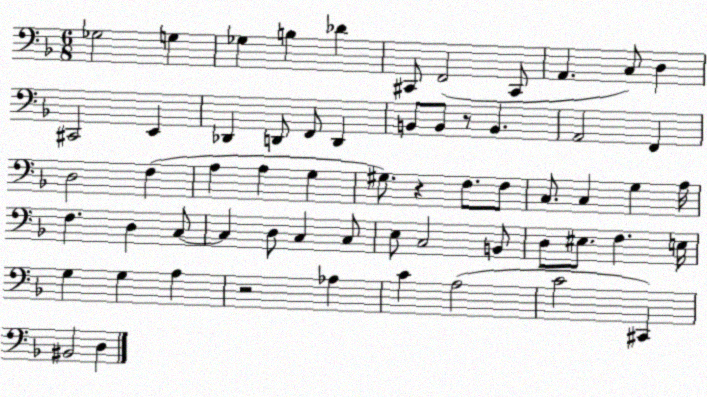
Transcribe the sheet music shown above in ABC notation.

X:1
T:
M:6/8
L:1/8
K:F clef=bass
_G,4 =G,2 | _G,2 =B,2 _D2 | ^C,, (F,,4 ^C,, | A,,3 C,) D,2 |
^C,,4 E,,2 | _D,,2 =D,, F,, =D,,2 | =B,, =B,, z =B,,3 | A,,4 F,,2 |
D,4 (F,2 | A,2 A,2 G,2 | ^G,3/2) z2 F,3/2 F, | C,3/2 C,2 G,2 A,/2 |
F,3 D,2 C,- | C,2 D, C,2 C, | E, C,4 =B,, | D, ^E,3/2 F,3 =E,/2 |
G,2 G,2 A,2 | z4 _A,2 | C2 (A,4 | C4 ^C,,2) |
^B,,4 D,2 |]